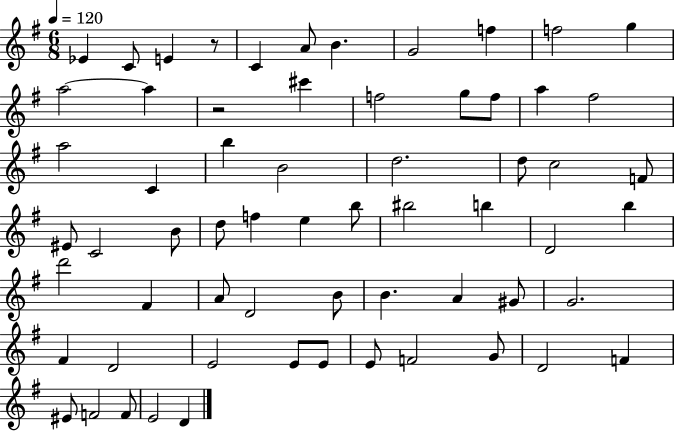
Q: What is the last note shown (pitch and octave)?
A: D4